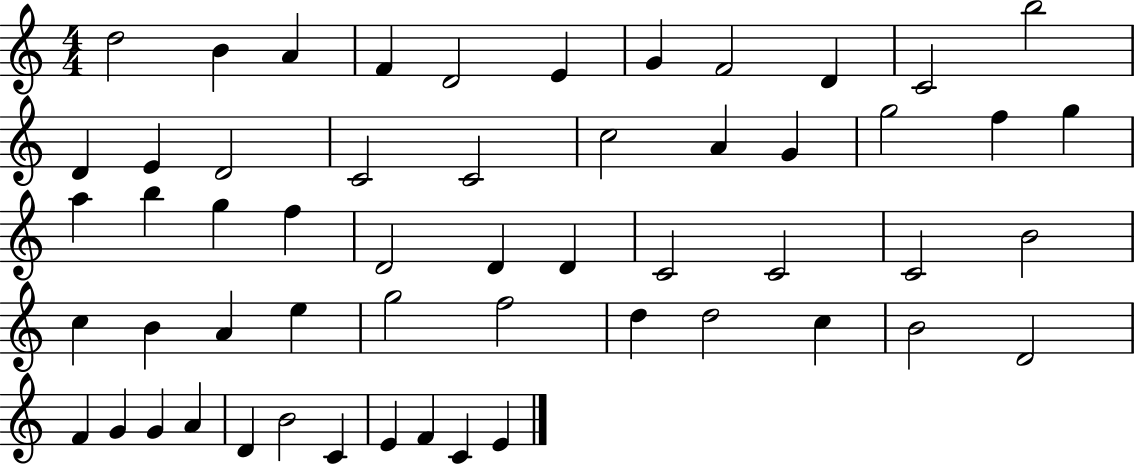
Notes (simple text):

D5/h B4/q A4/q F4/q D4/h E4/q G4/q F4/h D4/q C4/h B5/h D4/q E4/q D4/h C4/h C4/h C5/h A4/q G4/q G5/h F5/q G5/q A5/q B5/q G5/q F5/q D4/h D4/q D4/q C4/h C4/h C4/h B4/h C5/q B4/q A4/q E5/q G5/h F5/h D5/q D5/h C5/q B4/h D4/h F4/q G4/q G4/q A4/q D4/q B4/h C4/q E4/q F4/q C4/q E4/q